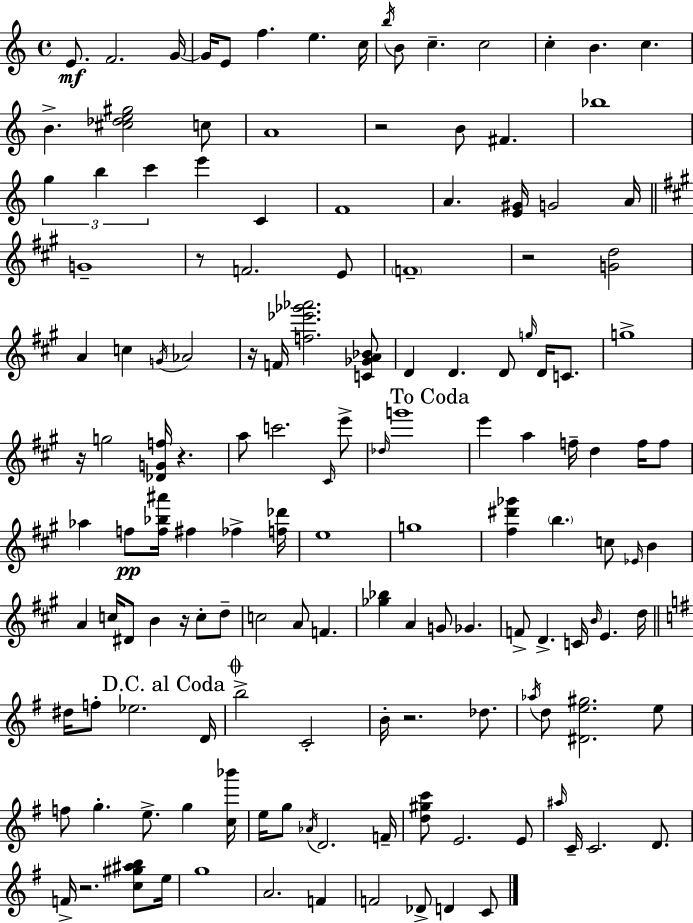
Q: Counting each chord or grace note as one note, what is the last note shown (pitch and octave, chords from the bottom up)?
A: C4